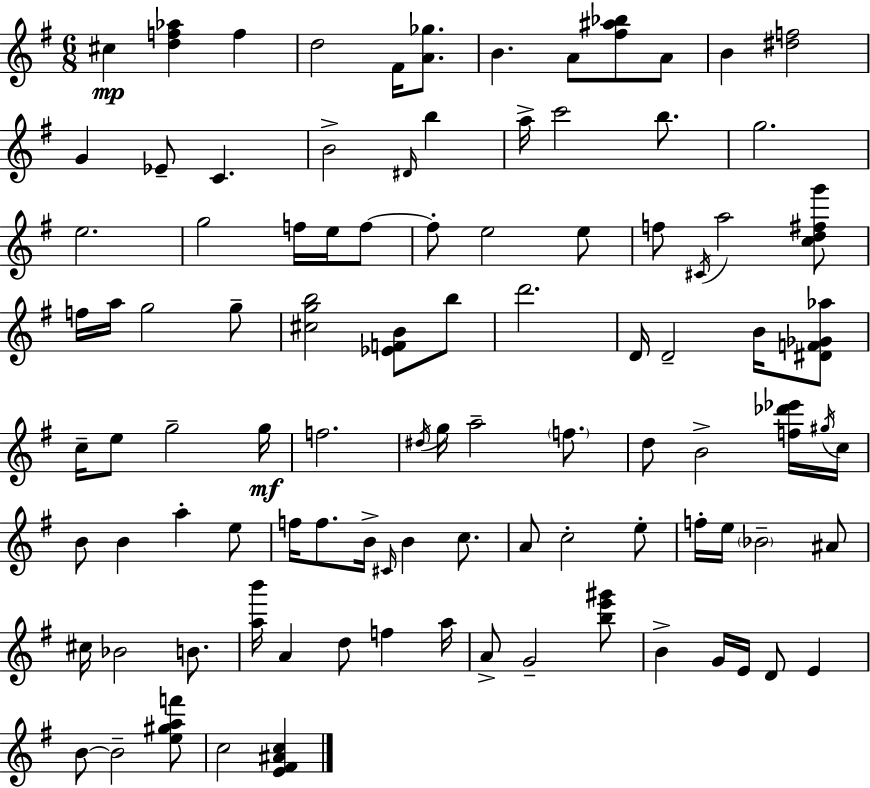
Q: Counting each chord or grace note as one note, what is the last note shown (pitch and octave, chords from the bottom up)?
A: [E4,F#4,A#4,C5]